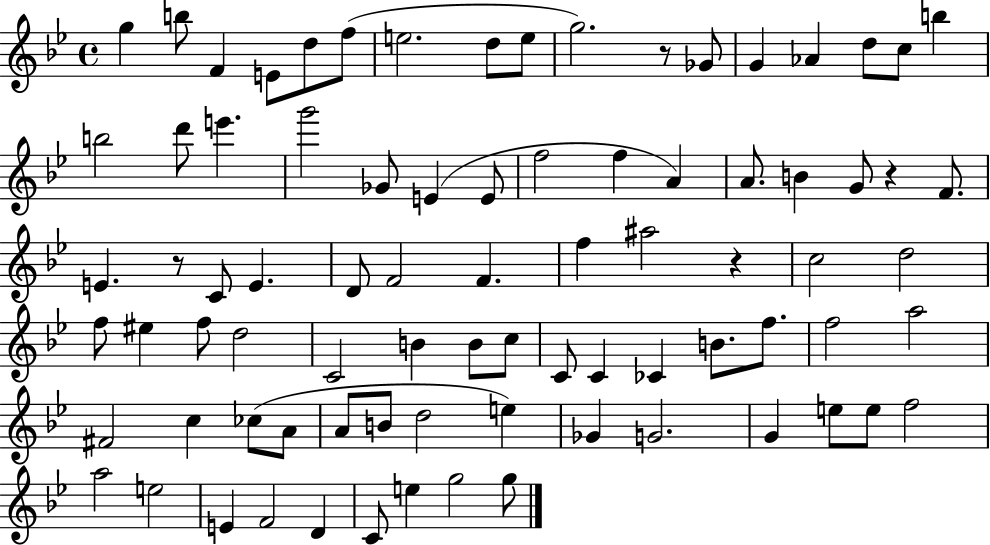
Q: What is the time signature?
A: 4/4